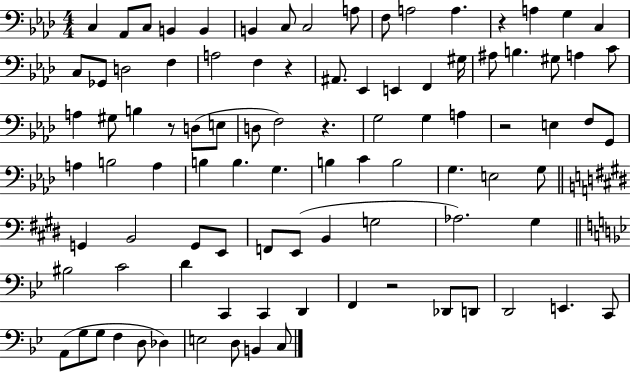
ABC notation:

X:1
T:
M:4/4
L:1/8
K:Ab clef=bass
C,2 A,, C, =B,,2 =B,,2 | =B,,2 C, C,4 =A, | F, =A,4 =A,3 | z2 =A,2 G,2 C,2 |
C, _G,, =D,4 F,2 | =A,4 F,2 z2 | ^A,,3/2 E,,2 =E,,2 F,,2 ^G,/2 | ^A, =B,3 ^G, =A,2 C |
=A,2 ^G, =B,2 z (=D, =E, | =D, F,4) z3 | G,4 G,2 =A,2 | z4 =E,2 F, G,, |
=A,2 =B,4 =A,2 | =B,2 =B,3 G,3 | =B,2 C2 =B,4 | G,3 =E,4 G, ||
K:E clef=bass
=G,,2 B,,4 =G,, E,, | =F,, (E,, B,,2 =G,4 | _A,6) G,2 ||
K:Bb clef=bass
^B,4 C4 | D2 C,,2 C,,2 D,,2 | F,,2 z4 _D,, =D,, | D,,4 =E,,3 C,, |
(A,, G, G, F,2 D, _D,2) | =E,4 D, =B,,2 C, |]